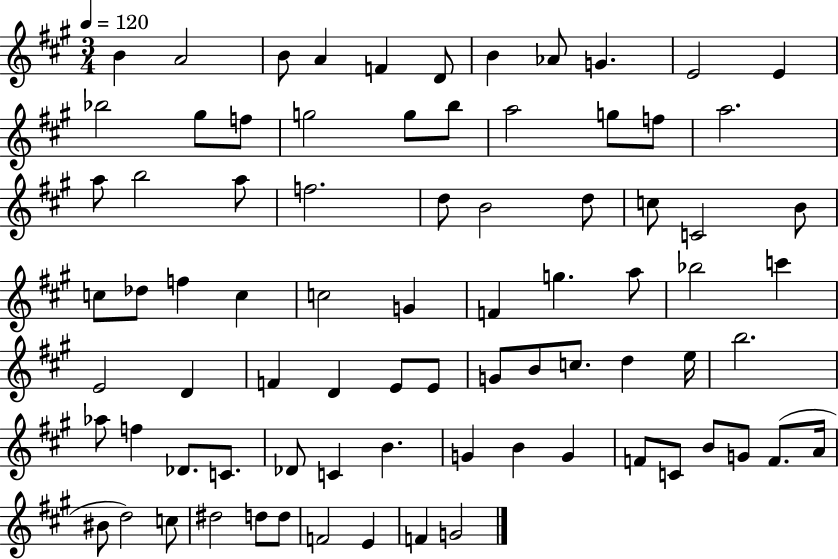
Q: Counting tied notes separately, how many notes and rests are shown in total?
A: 80